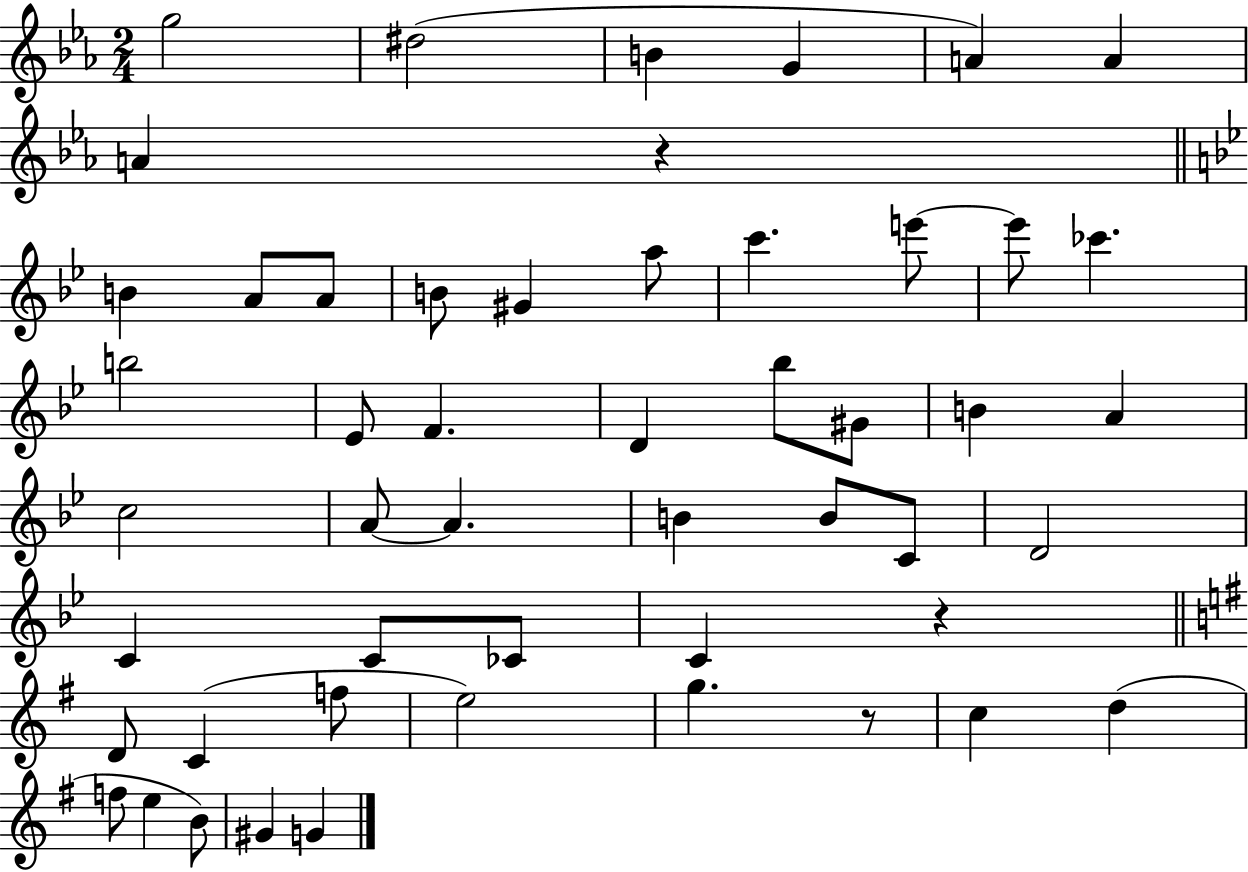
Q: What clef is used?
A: treble